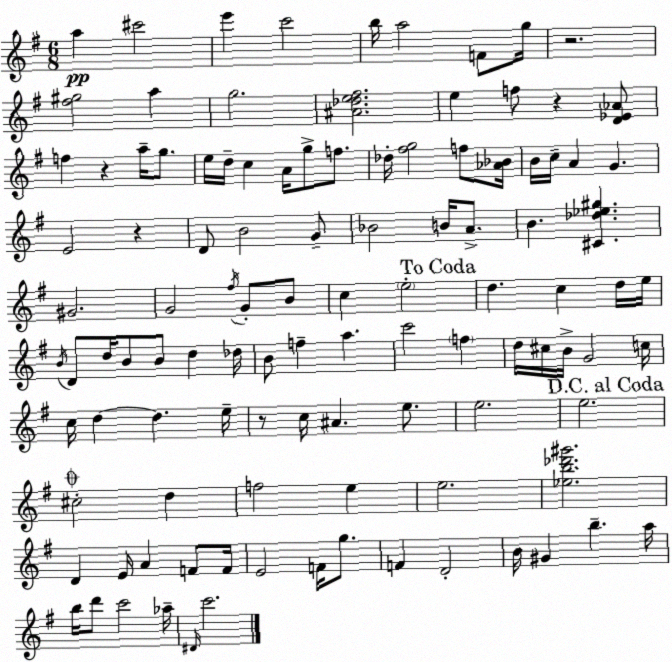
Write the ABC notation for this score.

X:1
T:
M:6/8
L:1/8
K:Em
!pp!a2 ^c'4 | e'2 c'4 | b/2 a4 =F g/2 | z6 |
[f^g]4 a2 | g6 | [^A_def]6 | e2 =f z2 [D_E_A] |
=f2 z2 !tenuto!a/2 g3/2 | e/2 !tenuto!d/2 c2 A/2 !accent!g =f3/2 | ._d/2 [fg]4 =f [_A_B]/2 | B/2 !tenuto!c/2 A2 G3 |
E4 z2 | D B4 !tenuto!G | _B4 =B/2 !accent!A3/2 | B3 [^C_d_e^g]3 |
^G6 | G4 {/f/2} .G B | c2 .e4 "^To Coda"| d3 c2 d/2 e/2 |
{/B/2} D d/2 B B d2 _d/2 | B !tenuto!=f2 a3 | c'4 =f2 | d/2 ^c/2 !accent!B/2 G4 =c/2 |
c/2 d2- d3 !tenuto!e/2 | z c/2 ^A3 e3/2 | e6 | e6 "^D.C. al Coda"|
!coda!.^c4 d2 | =f4 e2 | e6 | [_eb_d'^g']6 |
D2 E/2 A2 =F =F/2 | E4 =F/2 g3/2 | =F2 .D4 | B/2 ^G2 !tenuto!b3 a/2 |
b/2 d' c'4 !tenuto!_a/2 | {^D/2} c'6 |]